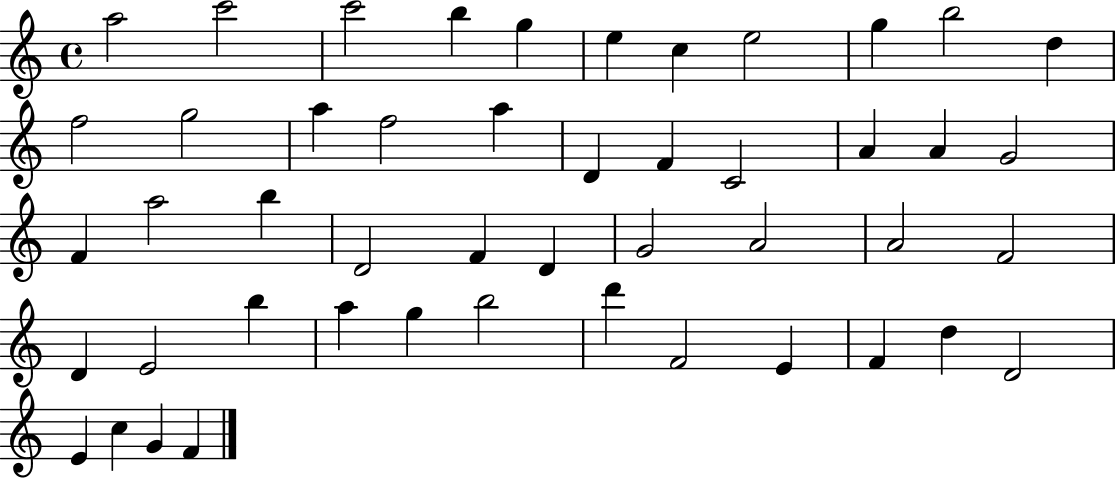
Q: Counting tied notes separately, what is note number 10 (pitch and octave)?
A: B5